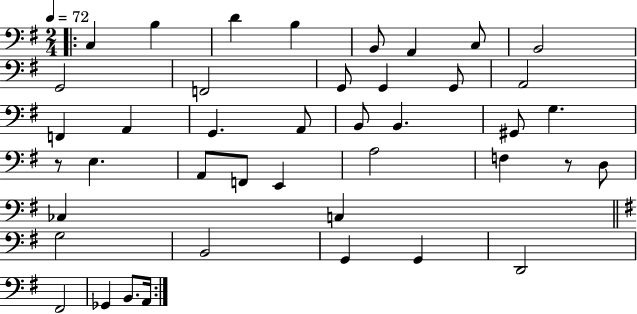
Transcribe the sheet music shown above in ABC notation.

X:1
T:
M:2/4
L:1/8
Q:1/4=72
K:G clef=bass
|: C,2 B,2 | D2 B,2 | B,, A,,2 C, | B,,4 |
G,,4 | =F,,4 | G,, G,,2 G,, | A,,4 |
=F,,2 A,,2 | G,,3 A,, | B,, B,,3 | ^G,, =G,3 |
z E,3 | A,, =F,, E,,2 | A,4 | =F,2 z D, |
_C,2 =C,2 ||
K:G clef=bass
G,4 | B,,4 | G,,2 G,,2 | D,,4 |
F,,4 | _G,,2 B,,3/2 A,,/2 :|